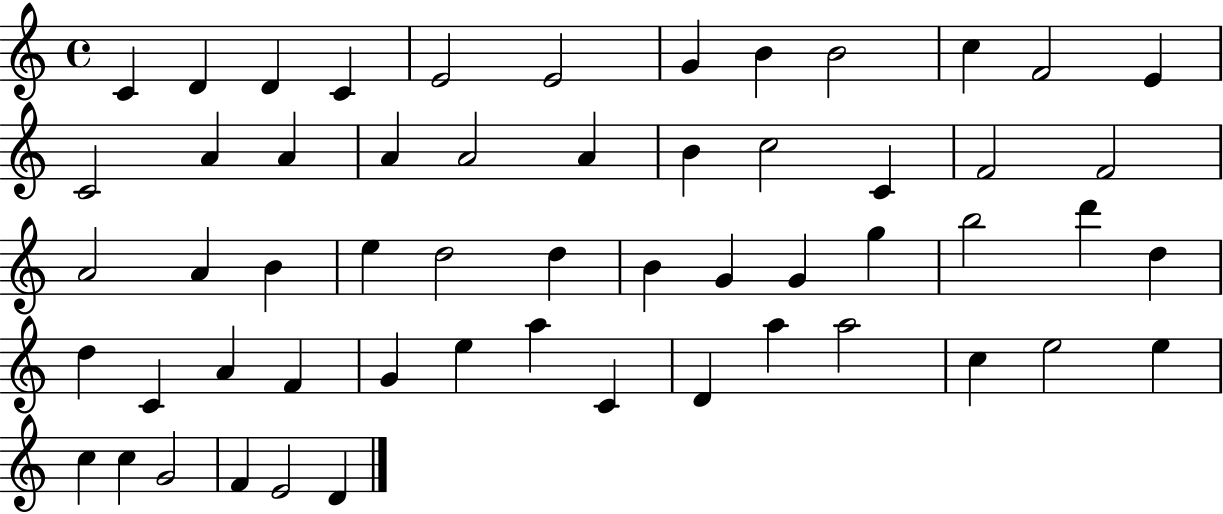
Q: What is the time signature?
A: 4/4